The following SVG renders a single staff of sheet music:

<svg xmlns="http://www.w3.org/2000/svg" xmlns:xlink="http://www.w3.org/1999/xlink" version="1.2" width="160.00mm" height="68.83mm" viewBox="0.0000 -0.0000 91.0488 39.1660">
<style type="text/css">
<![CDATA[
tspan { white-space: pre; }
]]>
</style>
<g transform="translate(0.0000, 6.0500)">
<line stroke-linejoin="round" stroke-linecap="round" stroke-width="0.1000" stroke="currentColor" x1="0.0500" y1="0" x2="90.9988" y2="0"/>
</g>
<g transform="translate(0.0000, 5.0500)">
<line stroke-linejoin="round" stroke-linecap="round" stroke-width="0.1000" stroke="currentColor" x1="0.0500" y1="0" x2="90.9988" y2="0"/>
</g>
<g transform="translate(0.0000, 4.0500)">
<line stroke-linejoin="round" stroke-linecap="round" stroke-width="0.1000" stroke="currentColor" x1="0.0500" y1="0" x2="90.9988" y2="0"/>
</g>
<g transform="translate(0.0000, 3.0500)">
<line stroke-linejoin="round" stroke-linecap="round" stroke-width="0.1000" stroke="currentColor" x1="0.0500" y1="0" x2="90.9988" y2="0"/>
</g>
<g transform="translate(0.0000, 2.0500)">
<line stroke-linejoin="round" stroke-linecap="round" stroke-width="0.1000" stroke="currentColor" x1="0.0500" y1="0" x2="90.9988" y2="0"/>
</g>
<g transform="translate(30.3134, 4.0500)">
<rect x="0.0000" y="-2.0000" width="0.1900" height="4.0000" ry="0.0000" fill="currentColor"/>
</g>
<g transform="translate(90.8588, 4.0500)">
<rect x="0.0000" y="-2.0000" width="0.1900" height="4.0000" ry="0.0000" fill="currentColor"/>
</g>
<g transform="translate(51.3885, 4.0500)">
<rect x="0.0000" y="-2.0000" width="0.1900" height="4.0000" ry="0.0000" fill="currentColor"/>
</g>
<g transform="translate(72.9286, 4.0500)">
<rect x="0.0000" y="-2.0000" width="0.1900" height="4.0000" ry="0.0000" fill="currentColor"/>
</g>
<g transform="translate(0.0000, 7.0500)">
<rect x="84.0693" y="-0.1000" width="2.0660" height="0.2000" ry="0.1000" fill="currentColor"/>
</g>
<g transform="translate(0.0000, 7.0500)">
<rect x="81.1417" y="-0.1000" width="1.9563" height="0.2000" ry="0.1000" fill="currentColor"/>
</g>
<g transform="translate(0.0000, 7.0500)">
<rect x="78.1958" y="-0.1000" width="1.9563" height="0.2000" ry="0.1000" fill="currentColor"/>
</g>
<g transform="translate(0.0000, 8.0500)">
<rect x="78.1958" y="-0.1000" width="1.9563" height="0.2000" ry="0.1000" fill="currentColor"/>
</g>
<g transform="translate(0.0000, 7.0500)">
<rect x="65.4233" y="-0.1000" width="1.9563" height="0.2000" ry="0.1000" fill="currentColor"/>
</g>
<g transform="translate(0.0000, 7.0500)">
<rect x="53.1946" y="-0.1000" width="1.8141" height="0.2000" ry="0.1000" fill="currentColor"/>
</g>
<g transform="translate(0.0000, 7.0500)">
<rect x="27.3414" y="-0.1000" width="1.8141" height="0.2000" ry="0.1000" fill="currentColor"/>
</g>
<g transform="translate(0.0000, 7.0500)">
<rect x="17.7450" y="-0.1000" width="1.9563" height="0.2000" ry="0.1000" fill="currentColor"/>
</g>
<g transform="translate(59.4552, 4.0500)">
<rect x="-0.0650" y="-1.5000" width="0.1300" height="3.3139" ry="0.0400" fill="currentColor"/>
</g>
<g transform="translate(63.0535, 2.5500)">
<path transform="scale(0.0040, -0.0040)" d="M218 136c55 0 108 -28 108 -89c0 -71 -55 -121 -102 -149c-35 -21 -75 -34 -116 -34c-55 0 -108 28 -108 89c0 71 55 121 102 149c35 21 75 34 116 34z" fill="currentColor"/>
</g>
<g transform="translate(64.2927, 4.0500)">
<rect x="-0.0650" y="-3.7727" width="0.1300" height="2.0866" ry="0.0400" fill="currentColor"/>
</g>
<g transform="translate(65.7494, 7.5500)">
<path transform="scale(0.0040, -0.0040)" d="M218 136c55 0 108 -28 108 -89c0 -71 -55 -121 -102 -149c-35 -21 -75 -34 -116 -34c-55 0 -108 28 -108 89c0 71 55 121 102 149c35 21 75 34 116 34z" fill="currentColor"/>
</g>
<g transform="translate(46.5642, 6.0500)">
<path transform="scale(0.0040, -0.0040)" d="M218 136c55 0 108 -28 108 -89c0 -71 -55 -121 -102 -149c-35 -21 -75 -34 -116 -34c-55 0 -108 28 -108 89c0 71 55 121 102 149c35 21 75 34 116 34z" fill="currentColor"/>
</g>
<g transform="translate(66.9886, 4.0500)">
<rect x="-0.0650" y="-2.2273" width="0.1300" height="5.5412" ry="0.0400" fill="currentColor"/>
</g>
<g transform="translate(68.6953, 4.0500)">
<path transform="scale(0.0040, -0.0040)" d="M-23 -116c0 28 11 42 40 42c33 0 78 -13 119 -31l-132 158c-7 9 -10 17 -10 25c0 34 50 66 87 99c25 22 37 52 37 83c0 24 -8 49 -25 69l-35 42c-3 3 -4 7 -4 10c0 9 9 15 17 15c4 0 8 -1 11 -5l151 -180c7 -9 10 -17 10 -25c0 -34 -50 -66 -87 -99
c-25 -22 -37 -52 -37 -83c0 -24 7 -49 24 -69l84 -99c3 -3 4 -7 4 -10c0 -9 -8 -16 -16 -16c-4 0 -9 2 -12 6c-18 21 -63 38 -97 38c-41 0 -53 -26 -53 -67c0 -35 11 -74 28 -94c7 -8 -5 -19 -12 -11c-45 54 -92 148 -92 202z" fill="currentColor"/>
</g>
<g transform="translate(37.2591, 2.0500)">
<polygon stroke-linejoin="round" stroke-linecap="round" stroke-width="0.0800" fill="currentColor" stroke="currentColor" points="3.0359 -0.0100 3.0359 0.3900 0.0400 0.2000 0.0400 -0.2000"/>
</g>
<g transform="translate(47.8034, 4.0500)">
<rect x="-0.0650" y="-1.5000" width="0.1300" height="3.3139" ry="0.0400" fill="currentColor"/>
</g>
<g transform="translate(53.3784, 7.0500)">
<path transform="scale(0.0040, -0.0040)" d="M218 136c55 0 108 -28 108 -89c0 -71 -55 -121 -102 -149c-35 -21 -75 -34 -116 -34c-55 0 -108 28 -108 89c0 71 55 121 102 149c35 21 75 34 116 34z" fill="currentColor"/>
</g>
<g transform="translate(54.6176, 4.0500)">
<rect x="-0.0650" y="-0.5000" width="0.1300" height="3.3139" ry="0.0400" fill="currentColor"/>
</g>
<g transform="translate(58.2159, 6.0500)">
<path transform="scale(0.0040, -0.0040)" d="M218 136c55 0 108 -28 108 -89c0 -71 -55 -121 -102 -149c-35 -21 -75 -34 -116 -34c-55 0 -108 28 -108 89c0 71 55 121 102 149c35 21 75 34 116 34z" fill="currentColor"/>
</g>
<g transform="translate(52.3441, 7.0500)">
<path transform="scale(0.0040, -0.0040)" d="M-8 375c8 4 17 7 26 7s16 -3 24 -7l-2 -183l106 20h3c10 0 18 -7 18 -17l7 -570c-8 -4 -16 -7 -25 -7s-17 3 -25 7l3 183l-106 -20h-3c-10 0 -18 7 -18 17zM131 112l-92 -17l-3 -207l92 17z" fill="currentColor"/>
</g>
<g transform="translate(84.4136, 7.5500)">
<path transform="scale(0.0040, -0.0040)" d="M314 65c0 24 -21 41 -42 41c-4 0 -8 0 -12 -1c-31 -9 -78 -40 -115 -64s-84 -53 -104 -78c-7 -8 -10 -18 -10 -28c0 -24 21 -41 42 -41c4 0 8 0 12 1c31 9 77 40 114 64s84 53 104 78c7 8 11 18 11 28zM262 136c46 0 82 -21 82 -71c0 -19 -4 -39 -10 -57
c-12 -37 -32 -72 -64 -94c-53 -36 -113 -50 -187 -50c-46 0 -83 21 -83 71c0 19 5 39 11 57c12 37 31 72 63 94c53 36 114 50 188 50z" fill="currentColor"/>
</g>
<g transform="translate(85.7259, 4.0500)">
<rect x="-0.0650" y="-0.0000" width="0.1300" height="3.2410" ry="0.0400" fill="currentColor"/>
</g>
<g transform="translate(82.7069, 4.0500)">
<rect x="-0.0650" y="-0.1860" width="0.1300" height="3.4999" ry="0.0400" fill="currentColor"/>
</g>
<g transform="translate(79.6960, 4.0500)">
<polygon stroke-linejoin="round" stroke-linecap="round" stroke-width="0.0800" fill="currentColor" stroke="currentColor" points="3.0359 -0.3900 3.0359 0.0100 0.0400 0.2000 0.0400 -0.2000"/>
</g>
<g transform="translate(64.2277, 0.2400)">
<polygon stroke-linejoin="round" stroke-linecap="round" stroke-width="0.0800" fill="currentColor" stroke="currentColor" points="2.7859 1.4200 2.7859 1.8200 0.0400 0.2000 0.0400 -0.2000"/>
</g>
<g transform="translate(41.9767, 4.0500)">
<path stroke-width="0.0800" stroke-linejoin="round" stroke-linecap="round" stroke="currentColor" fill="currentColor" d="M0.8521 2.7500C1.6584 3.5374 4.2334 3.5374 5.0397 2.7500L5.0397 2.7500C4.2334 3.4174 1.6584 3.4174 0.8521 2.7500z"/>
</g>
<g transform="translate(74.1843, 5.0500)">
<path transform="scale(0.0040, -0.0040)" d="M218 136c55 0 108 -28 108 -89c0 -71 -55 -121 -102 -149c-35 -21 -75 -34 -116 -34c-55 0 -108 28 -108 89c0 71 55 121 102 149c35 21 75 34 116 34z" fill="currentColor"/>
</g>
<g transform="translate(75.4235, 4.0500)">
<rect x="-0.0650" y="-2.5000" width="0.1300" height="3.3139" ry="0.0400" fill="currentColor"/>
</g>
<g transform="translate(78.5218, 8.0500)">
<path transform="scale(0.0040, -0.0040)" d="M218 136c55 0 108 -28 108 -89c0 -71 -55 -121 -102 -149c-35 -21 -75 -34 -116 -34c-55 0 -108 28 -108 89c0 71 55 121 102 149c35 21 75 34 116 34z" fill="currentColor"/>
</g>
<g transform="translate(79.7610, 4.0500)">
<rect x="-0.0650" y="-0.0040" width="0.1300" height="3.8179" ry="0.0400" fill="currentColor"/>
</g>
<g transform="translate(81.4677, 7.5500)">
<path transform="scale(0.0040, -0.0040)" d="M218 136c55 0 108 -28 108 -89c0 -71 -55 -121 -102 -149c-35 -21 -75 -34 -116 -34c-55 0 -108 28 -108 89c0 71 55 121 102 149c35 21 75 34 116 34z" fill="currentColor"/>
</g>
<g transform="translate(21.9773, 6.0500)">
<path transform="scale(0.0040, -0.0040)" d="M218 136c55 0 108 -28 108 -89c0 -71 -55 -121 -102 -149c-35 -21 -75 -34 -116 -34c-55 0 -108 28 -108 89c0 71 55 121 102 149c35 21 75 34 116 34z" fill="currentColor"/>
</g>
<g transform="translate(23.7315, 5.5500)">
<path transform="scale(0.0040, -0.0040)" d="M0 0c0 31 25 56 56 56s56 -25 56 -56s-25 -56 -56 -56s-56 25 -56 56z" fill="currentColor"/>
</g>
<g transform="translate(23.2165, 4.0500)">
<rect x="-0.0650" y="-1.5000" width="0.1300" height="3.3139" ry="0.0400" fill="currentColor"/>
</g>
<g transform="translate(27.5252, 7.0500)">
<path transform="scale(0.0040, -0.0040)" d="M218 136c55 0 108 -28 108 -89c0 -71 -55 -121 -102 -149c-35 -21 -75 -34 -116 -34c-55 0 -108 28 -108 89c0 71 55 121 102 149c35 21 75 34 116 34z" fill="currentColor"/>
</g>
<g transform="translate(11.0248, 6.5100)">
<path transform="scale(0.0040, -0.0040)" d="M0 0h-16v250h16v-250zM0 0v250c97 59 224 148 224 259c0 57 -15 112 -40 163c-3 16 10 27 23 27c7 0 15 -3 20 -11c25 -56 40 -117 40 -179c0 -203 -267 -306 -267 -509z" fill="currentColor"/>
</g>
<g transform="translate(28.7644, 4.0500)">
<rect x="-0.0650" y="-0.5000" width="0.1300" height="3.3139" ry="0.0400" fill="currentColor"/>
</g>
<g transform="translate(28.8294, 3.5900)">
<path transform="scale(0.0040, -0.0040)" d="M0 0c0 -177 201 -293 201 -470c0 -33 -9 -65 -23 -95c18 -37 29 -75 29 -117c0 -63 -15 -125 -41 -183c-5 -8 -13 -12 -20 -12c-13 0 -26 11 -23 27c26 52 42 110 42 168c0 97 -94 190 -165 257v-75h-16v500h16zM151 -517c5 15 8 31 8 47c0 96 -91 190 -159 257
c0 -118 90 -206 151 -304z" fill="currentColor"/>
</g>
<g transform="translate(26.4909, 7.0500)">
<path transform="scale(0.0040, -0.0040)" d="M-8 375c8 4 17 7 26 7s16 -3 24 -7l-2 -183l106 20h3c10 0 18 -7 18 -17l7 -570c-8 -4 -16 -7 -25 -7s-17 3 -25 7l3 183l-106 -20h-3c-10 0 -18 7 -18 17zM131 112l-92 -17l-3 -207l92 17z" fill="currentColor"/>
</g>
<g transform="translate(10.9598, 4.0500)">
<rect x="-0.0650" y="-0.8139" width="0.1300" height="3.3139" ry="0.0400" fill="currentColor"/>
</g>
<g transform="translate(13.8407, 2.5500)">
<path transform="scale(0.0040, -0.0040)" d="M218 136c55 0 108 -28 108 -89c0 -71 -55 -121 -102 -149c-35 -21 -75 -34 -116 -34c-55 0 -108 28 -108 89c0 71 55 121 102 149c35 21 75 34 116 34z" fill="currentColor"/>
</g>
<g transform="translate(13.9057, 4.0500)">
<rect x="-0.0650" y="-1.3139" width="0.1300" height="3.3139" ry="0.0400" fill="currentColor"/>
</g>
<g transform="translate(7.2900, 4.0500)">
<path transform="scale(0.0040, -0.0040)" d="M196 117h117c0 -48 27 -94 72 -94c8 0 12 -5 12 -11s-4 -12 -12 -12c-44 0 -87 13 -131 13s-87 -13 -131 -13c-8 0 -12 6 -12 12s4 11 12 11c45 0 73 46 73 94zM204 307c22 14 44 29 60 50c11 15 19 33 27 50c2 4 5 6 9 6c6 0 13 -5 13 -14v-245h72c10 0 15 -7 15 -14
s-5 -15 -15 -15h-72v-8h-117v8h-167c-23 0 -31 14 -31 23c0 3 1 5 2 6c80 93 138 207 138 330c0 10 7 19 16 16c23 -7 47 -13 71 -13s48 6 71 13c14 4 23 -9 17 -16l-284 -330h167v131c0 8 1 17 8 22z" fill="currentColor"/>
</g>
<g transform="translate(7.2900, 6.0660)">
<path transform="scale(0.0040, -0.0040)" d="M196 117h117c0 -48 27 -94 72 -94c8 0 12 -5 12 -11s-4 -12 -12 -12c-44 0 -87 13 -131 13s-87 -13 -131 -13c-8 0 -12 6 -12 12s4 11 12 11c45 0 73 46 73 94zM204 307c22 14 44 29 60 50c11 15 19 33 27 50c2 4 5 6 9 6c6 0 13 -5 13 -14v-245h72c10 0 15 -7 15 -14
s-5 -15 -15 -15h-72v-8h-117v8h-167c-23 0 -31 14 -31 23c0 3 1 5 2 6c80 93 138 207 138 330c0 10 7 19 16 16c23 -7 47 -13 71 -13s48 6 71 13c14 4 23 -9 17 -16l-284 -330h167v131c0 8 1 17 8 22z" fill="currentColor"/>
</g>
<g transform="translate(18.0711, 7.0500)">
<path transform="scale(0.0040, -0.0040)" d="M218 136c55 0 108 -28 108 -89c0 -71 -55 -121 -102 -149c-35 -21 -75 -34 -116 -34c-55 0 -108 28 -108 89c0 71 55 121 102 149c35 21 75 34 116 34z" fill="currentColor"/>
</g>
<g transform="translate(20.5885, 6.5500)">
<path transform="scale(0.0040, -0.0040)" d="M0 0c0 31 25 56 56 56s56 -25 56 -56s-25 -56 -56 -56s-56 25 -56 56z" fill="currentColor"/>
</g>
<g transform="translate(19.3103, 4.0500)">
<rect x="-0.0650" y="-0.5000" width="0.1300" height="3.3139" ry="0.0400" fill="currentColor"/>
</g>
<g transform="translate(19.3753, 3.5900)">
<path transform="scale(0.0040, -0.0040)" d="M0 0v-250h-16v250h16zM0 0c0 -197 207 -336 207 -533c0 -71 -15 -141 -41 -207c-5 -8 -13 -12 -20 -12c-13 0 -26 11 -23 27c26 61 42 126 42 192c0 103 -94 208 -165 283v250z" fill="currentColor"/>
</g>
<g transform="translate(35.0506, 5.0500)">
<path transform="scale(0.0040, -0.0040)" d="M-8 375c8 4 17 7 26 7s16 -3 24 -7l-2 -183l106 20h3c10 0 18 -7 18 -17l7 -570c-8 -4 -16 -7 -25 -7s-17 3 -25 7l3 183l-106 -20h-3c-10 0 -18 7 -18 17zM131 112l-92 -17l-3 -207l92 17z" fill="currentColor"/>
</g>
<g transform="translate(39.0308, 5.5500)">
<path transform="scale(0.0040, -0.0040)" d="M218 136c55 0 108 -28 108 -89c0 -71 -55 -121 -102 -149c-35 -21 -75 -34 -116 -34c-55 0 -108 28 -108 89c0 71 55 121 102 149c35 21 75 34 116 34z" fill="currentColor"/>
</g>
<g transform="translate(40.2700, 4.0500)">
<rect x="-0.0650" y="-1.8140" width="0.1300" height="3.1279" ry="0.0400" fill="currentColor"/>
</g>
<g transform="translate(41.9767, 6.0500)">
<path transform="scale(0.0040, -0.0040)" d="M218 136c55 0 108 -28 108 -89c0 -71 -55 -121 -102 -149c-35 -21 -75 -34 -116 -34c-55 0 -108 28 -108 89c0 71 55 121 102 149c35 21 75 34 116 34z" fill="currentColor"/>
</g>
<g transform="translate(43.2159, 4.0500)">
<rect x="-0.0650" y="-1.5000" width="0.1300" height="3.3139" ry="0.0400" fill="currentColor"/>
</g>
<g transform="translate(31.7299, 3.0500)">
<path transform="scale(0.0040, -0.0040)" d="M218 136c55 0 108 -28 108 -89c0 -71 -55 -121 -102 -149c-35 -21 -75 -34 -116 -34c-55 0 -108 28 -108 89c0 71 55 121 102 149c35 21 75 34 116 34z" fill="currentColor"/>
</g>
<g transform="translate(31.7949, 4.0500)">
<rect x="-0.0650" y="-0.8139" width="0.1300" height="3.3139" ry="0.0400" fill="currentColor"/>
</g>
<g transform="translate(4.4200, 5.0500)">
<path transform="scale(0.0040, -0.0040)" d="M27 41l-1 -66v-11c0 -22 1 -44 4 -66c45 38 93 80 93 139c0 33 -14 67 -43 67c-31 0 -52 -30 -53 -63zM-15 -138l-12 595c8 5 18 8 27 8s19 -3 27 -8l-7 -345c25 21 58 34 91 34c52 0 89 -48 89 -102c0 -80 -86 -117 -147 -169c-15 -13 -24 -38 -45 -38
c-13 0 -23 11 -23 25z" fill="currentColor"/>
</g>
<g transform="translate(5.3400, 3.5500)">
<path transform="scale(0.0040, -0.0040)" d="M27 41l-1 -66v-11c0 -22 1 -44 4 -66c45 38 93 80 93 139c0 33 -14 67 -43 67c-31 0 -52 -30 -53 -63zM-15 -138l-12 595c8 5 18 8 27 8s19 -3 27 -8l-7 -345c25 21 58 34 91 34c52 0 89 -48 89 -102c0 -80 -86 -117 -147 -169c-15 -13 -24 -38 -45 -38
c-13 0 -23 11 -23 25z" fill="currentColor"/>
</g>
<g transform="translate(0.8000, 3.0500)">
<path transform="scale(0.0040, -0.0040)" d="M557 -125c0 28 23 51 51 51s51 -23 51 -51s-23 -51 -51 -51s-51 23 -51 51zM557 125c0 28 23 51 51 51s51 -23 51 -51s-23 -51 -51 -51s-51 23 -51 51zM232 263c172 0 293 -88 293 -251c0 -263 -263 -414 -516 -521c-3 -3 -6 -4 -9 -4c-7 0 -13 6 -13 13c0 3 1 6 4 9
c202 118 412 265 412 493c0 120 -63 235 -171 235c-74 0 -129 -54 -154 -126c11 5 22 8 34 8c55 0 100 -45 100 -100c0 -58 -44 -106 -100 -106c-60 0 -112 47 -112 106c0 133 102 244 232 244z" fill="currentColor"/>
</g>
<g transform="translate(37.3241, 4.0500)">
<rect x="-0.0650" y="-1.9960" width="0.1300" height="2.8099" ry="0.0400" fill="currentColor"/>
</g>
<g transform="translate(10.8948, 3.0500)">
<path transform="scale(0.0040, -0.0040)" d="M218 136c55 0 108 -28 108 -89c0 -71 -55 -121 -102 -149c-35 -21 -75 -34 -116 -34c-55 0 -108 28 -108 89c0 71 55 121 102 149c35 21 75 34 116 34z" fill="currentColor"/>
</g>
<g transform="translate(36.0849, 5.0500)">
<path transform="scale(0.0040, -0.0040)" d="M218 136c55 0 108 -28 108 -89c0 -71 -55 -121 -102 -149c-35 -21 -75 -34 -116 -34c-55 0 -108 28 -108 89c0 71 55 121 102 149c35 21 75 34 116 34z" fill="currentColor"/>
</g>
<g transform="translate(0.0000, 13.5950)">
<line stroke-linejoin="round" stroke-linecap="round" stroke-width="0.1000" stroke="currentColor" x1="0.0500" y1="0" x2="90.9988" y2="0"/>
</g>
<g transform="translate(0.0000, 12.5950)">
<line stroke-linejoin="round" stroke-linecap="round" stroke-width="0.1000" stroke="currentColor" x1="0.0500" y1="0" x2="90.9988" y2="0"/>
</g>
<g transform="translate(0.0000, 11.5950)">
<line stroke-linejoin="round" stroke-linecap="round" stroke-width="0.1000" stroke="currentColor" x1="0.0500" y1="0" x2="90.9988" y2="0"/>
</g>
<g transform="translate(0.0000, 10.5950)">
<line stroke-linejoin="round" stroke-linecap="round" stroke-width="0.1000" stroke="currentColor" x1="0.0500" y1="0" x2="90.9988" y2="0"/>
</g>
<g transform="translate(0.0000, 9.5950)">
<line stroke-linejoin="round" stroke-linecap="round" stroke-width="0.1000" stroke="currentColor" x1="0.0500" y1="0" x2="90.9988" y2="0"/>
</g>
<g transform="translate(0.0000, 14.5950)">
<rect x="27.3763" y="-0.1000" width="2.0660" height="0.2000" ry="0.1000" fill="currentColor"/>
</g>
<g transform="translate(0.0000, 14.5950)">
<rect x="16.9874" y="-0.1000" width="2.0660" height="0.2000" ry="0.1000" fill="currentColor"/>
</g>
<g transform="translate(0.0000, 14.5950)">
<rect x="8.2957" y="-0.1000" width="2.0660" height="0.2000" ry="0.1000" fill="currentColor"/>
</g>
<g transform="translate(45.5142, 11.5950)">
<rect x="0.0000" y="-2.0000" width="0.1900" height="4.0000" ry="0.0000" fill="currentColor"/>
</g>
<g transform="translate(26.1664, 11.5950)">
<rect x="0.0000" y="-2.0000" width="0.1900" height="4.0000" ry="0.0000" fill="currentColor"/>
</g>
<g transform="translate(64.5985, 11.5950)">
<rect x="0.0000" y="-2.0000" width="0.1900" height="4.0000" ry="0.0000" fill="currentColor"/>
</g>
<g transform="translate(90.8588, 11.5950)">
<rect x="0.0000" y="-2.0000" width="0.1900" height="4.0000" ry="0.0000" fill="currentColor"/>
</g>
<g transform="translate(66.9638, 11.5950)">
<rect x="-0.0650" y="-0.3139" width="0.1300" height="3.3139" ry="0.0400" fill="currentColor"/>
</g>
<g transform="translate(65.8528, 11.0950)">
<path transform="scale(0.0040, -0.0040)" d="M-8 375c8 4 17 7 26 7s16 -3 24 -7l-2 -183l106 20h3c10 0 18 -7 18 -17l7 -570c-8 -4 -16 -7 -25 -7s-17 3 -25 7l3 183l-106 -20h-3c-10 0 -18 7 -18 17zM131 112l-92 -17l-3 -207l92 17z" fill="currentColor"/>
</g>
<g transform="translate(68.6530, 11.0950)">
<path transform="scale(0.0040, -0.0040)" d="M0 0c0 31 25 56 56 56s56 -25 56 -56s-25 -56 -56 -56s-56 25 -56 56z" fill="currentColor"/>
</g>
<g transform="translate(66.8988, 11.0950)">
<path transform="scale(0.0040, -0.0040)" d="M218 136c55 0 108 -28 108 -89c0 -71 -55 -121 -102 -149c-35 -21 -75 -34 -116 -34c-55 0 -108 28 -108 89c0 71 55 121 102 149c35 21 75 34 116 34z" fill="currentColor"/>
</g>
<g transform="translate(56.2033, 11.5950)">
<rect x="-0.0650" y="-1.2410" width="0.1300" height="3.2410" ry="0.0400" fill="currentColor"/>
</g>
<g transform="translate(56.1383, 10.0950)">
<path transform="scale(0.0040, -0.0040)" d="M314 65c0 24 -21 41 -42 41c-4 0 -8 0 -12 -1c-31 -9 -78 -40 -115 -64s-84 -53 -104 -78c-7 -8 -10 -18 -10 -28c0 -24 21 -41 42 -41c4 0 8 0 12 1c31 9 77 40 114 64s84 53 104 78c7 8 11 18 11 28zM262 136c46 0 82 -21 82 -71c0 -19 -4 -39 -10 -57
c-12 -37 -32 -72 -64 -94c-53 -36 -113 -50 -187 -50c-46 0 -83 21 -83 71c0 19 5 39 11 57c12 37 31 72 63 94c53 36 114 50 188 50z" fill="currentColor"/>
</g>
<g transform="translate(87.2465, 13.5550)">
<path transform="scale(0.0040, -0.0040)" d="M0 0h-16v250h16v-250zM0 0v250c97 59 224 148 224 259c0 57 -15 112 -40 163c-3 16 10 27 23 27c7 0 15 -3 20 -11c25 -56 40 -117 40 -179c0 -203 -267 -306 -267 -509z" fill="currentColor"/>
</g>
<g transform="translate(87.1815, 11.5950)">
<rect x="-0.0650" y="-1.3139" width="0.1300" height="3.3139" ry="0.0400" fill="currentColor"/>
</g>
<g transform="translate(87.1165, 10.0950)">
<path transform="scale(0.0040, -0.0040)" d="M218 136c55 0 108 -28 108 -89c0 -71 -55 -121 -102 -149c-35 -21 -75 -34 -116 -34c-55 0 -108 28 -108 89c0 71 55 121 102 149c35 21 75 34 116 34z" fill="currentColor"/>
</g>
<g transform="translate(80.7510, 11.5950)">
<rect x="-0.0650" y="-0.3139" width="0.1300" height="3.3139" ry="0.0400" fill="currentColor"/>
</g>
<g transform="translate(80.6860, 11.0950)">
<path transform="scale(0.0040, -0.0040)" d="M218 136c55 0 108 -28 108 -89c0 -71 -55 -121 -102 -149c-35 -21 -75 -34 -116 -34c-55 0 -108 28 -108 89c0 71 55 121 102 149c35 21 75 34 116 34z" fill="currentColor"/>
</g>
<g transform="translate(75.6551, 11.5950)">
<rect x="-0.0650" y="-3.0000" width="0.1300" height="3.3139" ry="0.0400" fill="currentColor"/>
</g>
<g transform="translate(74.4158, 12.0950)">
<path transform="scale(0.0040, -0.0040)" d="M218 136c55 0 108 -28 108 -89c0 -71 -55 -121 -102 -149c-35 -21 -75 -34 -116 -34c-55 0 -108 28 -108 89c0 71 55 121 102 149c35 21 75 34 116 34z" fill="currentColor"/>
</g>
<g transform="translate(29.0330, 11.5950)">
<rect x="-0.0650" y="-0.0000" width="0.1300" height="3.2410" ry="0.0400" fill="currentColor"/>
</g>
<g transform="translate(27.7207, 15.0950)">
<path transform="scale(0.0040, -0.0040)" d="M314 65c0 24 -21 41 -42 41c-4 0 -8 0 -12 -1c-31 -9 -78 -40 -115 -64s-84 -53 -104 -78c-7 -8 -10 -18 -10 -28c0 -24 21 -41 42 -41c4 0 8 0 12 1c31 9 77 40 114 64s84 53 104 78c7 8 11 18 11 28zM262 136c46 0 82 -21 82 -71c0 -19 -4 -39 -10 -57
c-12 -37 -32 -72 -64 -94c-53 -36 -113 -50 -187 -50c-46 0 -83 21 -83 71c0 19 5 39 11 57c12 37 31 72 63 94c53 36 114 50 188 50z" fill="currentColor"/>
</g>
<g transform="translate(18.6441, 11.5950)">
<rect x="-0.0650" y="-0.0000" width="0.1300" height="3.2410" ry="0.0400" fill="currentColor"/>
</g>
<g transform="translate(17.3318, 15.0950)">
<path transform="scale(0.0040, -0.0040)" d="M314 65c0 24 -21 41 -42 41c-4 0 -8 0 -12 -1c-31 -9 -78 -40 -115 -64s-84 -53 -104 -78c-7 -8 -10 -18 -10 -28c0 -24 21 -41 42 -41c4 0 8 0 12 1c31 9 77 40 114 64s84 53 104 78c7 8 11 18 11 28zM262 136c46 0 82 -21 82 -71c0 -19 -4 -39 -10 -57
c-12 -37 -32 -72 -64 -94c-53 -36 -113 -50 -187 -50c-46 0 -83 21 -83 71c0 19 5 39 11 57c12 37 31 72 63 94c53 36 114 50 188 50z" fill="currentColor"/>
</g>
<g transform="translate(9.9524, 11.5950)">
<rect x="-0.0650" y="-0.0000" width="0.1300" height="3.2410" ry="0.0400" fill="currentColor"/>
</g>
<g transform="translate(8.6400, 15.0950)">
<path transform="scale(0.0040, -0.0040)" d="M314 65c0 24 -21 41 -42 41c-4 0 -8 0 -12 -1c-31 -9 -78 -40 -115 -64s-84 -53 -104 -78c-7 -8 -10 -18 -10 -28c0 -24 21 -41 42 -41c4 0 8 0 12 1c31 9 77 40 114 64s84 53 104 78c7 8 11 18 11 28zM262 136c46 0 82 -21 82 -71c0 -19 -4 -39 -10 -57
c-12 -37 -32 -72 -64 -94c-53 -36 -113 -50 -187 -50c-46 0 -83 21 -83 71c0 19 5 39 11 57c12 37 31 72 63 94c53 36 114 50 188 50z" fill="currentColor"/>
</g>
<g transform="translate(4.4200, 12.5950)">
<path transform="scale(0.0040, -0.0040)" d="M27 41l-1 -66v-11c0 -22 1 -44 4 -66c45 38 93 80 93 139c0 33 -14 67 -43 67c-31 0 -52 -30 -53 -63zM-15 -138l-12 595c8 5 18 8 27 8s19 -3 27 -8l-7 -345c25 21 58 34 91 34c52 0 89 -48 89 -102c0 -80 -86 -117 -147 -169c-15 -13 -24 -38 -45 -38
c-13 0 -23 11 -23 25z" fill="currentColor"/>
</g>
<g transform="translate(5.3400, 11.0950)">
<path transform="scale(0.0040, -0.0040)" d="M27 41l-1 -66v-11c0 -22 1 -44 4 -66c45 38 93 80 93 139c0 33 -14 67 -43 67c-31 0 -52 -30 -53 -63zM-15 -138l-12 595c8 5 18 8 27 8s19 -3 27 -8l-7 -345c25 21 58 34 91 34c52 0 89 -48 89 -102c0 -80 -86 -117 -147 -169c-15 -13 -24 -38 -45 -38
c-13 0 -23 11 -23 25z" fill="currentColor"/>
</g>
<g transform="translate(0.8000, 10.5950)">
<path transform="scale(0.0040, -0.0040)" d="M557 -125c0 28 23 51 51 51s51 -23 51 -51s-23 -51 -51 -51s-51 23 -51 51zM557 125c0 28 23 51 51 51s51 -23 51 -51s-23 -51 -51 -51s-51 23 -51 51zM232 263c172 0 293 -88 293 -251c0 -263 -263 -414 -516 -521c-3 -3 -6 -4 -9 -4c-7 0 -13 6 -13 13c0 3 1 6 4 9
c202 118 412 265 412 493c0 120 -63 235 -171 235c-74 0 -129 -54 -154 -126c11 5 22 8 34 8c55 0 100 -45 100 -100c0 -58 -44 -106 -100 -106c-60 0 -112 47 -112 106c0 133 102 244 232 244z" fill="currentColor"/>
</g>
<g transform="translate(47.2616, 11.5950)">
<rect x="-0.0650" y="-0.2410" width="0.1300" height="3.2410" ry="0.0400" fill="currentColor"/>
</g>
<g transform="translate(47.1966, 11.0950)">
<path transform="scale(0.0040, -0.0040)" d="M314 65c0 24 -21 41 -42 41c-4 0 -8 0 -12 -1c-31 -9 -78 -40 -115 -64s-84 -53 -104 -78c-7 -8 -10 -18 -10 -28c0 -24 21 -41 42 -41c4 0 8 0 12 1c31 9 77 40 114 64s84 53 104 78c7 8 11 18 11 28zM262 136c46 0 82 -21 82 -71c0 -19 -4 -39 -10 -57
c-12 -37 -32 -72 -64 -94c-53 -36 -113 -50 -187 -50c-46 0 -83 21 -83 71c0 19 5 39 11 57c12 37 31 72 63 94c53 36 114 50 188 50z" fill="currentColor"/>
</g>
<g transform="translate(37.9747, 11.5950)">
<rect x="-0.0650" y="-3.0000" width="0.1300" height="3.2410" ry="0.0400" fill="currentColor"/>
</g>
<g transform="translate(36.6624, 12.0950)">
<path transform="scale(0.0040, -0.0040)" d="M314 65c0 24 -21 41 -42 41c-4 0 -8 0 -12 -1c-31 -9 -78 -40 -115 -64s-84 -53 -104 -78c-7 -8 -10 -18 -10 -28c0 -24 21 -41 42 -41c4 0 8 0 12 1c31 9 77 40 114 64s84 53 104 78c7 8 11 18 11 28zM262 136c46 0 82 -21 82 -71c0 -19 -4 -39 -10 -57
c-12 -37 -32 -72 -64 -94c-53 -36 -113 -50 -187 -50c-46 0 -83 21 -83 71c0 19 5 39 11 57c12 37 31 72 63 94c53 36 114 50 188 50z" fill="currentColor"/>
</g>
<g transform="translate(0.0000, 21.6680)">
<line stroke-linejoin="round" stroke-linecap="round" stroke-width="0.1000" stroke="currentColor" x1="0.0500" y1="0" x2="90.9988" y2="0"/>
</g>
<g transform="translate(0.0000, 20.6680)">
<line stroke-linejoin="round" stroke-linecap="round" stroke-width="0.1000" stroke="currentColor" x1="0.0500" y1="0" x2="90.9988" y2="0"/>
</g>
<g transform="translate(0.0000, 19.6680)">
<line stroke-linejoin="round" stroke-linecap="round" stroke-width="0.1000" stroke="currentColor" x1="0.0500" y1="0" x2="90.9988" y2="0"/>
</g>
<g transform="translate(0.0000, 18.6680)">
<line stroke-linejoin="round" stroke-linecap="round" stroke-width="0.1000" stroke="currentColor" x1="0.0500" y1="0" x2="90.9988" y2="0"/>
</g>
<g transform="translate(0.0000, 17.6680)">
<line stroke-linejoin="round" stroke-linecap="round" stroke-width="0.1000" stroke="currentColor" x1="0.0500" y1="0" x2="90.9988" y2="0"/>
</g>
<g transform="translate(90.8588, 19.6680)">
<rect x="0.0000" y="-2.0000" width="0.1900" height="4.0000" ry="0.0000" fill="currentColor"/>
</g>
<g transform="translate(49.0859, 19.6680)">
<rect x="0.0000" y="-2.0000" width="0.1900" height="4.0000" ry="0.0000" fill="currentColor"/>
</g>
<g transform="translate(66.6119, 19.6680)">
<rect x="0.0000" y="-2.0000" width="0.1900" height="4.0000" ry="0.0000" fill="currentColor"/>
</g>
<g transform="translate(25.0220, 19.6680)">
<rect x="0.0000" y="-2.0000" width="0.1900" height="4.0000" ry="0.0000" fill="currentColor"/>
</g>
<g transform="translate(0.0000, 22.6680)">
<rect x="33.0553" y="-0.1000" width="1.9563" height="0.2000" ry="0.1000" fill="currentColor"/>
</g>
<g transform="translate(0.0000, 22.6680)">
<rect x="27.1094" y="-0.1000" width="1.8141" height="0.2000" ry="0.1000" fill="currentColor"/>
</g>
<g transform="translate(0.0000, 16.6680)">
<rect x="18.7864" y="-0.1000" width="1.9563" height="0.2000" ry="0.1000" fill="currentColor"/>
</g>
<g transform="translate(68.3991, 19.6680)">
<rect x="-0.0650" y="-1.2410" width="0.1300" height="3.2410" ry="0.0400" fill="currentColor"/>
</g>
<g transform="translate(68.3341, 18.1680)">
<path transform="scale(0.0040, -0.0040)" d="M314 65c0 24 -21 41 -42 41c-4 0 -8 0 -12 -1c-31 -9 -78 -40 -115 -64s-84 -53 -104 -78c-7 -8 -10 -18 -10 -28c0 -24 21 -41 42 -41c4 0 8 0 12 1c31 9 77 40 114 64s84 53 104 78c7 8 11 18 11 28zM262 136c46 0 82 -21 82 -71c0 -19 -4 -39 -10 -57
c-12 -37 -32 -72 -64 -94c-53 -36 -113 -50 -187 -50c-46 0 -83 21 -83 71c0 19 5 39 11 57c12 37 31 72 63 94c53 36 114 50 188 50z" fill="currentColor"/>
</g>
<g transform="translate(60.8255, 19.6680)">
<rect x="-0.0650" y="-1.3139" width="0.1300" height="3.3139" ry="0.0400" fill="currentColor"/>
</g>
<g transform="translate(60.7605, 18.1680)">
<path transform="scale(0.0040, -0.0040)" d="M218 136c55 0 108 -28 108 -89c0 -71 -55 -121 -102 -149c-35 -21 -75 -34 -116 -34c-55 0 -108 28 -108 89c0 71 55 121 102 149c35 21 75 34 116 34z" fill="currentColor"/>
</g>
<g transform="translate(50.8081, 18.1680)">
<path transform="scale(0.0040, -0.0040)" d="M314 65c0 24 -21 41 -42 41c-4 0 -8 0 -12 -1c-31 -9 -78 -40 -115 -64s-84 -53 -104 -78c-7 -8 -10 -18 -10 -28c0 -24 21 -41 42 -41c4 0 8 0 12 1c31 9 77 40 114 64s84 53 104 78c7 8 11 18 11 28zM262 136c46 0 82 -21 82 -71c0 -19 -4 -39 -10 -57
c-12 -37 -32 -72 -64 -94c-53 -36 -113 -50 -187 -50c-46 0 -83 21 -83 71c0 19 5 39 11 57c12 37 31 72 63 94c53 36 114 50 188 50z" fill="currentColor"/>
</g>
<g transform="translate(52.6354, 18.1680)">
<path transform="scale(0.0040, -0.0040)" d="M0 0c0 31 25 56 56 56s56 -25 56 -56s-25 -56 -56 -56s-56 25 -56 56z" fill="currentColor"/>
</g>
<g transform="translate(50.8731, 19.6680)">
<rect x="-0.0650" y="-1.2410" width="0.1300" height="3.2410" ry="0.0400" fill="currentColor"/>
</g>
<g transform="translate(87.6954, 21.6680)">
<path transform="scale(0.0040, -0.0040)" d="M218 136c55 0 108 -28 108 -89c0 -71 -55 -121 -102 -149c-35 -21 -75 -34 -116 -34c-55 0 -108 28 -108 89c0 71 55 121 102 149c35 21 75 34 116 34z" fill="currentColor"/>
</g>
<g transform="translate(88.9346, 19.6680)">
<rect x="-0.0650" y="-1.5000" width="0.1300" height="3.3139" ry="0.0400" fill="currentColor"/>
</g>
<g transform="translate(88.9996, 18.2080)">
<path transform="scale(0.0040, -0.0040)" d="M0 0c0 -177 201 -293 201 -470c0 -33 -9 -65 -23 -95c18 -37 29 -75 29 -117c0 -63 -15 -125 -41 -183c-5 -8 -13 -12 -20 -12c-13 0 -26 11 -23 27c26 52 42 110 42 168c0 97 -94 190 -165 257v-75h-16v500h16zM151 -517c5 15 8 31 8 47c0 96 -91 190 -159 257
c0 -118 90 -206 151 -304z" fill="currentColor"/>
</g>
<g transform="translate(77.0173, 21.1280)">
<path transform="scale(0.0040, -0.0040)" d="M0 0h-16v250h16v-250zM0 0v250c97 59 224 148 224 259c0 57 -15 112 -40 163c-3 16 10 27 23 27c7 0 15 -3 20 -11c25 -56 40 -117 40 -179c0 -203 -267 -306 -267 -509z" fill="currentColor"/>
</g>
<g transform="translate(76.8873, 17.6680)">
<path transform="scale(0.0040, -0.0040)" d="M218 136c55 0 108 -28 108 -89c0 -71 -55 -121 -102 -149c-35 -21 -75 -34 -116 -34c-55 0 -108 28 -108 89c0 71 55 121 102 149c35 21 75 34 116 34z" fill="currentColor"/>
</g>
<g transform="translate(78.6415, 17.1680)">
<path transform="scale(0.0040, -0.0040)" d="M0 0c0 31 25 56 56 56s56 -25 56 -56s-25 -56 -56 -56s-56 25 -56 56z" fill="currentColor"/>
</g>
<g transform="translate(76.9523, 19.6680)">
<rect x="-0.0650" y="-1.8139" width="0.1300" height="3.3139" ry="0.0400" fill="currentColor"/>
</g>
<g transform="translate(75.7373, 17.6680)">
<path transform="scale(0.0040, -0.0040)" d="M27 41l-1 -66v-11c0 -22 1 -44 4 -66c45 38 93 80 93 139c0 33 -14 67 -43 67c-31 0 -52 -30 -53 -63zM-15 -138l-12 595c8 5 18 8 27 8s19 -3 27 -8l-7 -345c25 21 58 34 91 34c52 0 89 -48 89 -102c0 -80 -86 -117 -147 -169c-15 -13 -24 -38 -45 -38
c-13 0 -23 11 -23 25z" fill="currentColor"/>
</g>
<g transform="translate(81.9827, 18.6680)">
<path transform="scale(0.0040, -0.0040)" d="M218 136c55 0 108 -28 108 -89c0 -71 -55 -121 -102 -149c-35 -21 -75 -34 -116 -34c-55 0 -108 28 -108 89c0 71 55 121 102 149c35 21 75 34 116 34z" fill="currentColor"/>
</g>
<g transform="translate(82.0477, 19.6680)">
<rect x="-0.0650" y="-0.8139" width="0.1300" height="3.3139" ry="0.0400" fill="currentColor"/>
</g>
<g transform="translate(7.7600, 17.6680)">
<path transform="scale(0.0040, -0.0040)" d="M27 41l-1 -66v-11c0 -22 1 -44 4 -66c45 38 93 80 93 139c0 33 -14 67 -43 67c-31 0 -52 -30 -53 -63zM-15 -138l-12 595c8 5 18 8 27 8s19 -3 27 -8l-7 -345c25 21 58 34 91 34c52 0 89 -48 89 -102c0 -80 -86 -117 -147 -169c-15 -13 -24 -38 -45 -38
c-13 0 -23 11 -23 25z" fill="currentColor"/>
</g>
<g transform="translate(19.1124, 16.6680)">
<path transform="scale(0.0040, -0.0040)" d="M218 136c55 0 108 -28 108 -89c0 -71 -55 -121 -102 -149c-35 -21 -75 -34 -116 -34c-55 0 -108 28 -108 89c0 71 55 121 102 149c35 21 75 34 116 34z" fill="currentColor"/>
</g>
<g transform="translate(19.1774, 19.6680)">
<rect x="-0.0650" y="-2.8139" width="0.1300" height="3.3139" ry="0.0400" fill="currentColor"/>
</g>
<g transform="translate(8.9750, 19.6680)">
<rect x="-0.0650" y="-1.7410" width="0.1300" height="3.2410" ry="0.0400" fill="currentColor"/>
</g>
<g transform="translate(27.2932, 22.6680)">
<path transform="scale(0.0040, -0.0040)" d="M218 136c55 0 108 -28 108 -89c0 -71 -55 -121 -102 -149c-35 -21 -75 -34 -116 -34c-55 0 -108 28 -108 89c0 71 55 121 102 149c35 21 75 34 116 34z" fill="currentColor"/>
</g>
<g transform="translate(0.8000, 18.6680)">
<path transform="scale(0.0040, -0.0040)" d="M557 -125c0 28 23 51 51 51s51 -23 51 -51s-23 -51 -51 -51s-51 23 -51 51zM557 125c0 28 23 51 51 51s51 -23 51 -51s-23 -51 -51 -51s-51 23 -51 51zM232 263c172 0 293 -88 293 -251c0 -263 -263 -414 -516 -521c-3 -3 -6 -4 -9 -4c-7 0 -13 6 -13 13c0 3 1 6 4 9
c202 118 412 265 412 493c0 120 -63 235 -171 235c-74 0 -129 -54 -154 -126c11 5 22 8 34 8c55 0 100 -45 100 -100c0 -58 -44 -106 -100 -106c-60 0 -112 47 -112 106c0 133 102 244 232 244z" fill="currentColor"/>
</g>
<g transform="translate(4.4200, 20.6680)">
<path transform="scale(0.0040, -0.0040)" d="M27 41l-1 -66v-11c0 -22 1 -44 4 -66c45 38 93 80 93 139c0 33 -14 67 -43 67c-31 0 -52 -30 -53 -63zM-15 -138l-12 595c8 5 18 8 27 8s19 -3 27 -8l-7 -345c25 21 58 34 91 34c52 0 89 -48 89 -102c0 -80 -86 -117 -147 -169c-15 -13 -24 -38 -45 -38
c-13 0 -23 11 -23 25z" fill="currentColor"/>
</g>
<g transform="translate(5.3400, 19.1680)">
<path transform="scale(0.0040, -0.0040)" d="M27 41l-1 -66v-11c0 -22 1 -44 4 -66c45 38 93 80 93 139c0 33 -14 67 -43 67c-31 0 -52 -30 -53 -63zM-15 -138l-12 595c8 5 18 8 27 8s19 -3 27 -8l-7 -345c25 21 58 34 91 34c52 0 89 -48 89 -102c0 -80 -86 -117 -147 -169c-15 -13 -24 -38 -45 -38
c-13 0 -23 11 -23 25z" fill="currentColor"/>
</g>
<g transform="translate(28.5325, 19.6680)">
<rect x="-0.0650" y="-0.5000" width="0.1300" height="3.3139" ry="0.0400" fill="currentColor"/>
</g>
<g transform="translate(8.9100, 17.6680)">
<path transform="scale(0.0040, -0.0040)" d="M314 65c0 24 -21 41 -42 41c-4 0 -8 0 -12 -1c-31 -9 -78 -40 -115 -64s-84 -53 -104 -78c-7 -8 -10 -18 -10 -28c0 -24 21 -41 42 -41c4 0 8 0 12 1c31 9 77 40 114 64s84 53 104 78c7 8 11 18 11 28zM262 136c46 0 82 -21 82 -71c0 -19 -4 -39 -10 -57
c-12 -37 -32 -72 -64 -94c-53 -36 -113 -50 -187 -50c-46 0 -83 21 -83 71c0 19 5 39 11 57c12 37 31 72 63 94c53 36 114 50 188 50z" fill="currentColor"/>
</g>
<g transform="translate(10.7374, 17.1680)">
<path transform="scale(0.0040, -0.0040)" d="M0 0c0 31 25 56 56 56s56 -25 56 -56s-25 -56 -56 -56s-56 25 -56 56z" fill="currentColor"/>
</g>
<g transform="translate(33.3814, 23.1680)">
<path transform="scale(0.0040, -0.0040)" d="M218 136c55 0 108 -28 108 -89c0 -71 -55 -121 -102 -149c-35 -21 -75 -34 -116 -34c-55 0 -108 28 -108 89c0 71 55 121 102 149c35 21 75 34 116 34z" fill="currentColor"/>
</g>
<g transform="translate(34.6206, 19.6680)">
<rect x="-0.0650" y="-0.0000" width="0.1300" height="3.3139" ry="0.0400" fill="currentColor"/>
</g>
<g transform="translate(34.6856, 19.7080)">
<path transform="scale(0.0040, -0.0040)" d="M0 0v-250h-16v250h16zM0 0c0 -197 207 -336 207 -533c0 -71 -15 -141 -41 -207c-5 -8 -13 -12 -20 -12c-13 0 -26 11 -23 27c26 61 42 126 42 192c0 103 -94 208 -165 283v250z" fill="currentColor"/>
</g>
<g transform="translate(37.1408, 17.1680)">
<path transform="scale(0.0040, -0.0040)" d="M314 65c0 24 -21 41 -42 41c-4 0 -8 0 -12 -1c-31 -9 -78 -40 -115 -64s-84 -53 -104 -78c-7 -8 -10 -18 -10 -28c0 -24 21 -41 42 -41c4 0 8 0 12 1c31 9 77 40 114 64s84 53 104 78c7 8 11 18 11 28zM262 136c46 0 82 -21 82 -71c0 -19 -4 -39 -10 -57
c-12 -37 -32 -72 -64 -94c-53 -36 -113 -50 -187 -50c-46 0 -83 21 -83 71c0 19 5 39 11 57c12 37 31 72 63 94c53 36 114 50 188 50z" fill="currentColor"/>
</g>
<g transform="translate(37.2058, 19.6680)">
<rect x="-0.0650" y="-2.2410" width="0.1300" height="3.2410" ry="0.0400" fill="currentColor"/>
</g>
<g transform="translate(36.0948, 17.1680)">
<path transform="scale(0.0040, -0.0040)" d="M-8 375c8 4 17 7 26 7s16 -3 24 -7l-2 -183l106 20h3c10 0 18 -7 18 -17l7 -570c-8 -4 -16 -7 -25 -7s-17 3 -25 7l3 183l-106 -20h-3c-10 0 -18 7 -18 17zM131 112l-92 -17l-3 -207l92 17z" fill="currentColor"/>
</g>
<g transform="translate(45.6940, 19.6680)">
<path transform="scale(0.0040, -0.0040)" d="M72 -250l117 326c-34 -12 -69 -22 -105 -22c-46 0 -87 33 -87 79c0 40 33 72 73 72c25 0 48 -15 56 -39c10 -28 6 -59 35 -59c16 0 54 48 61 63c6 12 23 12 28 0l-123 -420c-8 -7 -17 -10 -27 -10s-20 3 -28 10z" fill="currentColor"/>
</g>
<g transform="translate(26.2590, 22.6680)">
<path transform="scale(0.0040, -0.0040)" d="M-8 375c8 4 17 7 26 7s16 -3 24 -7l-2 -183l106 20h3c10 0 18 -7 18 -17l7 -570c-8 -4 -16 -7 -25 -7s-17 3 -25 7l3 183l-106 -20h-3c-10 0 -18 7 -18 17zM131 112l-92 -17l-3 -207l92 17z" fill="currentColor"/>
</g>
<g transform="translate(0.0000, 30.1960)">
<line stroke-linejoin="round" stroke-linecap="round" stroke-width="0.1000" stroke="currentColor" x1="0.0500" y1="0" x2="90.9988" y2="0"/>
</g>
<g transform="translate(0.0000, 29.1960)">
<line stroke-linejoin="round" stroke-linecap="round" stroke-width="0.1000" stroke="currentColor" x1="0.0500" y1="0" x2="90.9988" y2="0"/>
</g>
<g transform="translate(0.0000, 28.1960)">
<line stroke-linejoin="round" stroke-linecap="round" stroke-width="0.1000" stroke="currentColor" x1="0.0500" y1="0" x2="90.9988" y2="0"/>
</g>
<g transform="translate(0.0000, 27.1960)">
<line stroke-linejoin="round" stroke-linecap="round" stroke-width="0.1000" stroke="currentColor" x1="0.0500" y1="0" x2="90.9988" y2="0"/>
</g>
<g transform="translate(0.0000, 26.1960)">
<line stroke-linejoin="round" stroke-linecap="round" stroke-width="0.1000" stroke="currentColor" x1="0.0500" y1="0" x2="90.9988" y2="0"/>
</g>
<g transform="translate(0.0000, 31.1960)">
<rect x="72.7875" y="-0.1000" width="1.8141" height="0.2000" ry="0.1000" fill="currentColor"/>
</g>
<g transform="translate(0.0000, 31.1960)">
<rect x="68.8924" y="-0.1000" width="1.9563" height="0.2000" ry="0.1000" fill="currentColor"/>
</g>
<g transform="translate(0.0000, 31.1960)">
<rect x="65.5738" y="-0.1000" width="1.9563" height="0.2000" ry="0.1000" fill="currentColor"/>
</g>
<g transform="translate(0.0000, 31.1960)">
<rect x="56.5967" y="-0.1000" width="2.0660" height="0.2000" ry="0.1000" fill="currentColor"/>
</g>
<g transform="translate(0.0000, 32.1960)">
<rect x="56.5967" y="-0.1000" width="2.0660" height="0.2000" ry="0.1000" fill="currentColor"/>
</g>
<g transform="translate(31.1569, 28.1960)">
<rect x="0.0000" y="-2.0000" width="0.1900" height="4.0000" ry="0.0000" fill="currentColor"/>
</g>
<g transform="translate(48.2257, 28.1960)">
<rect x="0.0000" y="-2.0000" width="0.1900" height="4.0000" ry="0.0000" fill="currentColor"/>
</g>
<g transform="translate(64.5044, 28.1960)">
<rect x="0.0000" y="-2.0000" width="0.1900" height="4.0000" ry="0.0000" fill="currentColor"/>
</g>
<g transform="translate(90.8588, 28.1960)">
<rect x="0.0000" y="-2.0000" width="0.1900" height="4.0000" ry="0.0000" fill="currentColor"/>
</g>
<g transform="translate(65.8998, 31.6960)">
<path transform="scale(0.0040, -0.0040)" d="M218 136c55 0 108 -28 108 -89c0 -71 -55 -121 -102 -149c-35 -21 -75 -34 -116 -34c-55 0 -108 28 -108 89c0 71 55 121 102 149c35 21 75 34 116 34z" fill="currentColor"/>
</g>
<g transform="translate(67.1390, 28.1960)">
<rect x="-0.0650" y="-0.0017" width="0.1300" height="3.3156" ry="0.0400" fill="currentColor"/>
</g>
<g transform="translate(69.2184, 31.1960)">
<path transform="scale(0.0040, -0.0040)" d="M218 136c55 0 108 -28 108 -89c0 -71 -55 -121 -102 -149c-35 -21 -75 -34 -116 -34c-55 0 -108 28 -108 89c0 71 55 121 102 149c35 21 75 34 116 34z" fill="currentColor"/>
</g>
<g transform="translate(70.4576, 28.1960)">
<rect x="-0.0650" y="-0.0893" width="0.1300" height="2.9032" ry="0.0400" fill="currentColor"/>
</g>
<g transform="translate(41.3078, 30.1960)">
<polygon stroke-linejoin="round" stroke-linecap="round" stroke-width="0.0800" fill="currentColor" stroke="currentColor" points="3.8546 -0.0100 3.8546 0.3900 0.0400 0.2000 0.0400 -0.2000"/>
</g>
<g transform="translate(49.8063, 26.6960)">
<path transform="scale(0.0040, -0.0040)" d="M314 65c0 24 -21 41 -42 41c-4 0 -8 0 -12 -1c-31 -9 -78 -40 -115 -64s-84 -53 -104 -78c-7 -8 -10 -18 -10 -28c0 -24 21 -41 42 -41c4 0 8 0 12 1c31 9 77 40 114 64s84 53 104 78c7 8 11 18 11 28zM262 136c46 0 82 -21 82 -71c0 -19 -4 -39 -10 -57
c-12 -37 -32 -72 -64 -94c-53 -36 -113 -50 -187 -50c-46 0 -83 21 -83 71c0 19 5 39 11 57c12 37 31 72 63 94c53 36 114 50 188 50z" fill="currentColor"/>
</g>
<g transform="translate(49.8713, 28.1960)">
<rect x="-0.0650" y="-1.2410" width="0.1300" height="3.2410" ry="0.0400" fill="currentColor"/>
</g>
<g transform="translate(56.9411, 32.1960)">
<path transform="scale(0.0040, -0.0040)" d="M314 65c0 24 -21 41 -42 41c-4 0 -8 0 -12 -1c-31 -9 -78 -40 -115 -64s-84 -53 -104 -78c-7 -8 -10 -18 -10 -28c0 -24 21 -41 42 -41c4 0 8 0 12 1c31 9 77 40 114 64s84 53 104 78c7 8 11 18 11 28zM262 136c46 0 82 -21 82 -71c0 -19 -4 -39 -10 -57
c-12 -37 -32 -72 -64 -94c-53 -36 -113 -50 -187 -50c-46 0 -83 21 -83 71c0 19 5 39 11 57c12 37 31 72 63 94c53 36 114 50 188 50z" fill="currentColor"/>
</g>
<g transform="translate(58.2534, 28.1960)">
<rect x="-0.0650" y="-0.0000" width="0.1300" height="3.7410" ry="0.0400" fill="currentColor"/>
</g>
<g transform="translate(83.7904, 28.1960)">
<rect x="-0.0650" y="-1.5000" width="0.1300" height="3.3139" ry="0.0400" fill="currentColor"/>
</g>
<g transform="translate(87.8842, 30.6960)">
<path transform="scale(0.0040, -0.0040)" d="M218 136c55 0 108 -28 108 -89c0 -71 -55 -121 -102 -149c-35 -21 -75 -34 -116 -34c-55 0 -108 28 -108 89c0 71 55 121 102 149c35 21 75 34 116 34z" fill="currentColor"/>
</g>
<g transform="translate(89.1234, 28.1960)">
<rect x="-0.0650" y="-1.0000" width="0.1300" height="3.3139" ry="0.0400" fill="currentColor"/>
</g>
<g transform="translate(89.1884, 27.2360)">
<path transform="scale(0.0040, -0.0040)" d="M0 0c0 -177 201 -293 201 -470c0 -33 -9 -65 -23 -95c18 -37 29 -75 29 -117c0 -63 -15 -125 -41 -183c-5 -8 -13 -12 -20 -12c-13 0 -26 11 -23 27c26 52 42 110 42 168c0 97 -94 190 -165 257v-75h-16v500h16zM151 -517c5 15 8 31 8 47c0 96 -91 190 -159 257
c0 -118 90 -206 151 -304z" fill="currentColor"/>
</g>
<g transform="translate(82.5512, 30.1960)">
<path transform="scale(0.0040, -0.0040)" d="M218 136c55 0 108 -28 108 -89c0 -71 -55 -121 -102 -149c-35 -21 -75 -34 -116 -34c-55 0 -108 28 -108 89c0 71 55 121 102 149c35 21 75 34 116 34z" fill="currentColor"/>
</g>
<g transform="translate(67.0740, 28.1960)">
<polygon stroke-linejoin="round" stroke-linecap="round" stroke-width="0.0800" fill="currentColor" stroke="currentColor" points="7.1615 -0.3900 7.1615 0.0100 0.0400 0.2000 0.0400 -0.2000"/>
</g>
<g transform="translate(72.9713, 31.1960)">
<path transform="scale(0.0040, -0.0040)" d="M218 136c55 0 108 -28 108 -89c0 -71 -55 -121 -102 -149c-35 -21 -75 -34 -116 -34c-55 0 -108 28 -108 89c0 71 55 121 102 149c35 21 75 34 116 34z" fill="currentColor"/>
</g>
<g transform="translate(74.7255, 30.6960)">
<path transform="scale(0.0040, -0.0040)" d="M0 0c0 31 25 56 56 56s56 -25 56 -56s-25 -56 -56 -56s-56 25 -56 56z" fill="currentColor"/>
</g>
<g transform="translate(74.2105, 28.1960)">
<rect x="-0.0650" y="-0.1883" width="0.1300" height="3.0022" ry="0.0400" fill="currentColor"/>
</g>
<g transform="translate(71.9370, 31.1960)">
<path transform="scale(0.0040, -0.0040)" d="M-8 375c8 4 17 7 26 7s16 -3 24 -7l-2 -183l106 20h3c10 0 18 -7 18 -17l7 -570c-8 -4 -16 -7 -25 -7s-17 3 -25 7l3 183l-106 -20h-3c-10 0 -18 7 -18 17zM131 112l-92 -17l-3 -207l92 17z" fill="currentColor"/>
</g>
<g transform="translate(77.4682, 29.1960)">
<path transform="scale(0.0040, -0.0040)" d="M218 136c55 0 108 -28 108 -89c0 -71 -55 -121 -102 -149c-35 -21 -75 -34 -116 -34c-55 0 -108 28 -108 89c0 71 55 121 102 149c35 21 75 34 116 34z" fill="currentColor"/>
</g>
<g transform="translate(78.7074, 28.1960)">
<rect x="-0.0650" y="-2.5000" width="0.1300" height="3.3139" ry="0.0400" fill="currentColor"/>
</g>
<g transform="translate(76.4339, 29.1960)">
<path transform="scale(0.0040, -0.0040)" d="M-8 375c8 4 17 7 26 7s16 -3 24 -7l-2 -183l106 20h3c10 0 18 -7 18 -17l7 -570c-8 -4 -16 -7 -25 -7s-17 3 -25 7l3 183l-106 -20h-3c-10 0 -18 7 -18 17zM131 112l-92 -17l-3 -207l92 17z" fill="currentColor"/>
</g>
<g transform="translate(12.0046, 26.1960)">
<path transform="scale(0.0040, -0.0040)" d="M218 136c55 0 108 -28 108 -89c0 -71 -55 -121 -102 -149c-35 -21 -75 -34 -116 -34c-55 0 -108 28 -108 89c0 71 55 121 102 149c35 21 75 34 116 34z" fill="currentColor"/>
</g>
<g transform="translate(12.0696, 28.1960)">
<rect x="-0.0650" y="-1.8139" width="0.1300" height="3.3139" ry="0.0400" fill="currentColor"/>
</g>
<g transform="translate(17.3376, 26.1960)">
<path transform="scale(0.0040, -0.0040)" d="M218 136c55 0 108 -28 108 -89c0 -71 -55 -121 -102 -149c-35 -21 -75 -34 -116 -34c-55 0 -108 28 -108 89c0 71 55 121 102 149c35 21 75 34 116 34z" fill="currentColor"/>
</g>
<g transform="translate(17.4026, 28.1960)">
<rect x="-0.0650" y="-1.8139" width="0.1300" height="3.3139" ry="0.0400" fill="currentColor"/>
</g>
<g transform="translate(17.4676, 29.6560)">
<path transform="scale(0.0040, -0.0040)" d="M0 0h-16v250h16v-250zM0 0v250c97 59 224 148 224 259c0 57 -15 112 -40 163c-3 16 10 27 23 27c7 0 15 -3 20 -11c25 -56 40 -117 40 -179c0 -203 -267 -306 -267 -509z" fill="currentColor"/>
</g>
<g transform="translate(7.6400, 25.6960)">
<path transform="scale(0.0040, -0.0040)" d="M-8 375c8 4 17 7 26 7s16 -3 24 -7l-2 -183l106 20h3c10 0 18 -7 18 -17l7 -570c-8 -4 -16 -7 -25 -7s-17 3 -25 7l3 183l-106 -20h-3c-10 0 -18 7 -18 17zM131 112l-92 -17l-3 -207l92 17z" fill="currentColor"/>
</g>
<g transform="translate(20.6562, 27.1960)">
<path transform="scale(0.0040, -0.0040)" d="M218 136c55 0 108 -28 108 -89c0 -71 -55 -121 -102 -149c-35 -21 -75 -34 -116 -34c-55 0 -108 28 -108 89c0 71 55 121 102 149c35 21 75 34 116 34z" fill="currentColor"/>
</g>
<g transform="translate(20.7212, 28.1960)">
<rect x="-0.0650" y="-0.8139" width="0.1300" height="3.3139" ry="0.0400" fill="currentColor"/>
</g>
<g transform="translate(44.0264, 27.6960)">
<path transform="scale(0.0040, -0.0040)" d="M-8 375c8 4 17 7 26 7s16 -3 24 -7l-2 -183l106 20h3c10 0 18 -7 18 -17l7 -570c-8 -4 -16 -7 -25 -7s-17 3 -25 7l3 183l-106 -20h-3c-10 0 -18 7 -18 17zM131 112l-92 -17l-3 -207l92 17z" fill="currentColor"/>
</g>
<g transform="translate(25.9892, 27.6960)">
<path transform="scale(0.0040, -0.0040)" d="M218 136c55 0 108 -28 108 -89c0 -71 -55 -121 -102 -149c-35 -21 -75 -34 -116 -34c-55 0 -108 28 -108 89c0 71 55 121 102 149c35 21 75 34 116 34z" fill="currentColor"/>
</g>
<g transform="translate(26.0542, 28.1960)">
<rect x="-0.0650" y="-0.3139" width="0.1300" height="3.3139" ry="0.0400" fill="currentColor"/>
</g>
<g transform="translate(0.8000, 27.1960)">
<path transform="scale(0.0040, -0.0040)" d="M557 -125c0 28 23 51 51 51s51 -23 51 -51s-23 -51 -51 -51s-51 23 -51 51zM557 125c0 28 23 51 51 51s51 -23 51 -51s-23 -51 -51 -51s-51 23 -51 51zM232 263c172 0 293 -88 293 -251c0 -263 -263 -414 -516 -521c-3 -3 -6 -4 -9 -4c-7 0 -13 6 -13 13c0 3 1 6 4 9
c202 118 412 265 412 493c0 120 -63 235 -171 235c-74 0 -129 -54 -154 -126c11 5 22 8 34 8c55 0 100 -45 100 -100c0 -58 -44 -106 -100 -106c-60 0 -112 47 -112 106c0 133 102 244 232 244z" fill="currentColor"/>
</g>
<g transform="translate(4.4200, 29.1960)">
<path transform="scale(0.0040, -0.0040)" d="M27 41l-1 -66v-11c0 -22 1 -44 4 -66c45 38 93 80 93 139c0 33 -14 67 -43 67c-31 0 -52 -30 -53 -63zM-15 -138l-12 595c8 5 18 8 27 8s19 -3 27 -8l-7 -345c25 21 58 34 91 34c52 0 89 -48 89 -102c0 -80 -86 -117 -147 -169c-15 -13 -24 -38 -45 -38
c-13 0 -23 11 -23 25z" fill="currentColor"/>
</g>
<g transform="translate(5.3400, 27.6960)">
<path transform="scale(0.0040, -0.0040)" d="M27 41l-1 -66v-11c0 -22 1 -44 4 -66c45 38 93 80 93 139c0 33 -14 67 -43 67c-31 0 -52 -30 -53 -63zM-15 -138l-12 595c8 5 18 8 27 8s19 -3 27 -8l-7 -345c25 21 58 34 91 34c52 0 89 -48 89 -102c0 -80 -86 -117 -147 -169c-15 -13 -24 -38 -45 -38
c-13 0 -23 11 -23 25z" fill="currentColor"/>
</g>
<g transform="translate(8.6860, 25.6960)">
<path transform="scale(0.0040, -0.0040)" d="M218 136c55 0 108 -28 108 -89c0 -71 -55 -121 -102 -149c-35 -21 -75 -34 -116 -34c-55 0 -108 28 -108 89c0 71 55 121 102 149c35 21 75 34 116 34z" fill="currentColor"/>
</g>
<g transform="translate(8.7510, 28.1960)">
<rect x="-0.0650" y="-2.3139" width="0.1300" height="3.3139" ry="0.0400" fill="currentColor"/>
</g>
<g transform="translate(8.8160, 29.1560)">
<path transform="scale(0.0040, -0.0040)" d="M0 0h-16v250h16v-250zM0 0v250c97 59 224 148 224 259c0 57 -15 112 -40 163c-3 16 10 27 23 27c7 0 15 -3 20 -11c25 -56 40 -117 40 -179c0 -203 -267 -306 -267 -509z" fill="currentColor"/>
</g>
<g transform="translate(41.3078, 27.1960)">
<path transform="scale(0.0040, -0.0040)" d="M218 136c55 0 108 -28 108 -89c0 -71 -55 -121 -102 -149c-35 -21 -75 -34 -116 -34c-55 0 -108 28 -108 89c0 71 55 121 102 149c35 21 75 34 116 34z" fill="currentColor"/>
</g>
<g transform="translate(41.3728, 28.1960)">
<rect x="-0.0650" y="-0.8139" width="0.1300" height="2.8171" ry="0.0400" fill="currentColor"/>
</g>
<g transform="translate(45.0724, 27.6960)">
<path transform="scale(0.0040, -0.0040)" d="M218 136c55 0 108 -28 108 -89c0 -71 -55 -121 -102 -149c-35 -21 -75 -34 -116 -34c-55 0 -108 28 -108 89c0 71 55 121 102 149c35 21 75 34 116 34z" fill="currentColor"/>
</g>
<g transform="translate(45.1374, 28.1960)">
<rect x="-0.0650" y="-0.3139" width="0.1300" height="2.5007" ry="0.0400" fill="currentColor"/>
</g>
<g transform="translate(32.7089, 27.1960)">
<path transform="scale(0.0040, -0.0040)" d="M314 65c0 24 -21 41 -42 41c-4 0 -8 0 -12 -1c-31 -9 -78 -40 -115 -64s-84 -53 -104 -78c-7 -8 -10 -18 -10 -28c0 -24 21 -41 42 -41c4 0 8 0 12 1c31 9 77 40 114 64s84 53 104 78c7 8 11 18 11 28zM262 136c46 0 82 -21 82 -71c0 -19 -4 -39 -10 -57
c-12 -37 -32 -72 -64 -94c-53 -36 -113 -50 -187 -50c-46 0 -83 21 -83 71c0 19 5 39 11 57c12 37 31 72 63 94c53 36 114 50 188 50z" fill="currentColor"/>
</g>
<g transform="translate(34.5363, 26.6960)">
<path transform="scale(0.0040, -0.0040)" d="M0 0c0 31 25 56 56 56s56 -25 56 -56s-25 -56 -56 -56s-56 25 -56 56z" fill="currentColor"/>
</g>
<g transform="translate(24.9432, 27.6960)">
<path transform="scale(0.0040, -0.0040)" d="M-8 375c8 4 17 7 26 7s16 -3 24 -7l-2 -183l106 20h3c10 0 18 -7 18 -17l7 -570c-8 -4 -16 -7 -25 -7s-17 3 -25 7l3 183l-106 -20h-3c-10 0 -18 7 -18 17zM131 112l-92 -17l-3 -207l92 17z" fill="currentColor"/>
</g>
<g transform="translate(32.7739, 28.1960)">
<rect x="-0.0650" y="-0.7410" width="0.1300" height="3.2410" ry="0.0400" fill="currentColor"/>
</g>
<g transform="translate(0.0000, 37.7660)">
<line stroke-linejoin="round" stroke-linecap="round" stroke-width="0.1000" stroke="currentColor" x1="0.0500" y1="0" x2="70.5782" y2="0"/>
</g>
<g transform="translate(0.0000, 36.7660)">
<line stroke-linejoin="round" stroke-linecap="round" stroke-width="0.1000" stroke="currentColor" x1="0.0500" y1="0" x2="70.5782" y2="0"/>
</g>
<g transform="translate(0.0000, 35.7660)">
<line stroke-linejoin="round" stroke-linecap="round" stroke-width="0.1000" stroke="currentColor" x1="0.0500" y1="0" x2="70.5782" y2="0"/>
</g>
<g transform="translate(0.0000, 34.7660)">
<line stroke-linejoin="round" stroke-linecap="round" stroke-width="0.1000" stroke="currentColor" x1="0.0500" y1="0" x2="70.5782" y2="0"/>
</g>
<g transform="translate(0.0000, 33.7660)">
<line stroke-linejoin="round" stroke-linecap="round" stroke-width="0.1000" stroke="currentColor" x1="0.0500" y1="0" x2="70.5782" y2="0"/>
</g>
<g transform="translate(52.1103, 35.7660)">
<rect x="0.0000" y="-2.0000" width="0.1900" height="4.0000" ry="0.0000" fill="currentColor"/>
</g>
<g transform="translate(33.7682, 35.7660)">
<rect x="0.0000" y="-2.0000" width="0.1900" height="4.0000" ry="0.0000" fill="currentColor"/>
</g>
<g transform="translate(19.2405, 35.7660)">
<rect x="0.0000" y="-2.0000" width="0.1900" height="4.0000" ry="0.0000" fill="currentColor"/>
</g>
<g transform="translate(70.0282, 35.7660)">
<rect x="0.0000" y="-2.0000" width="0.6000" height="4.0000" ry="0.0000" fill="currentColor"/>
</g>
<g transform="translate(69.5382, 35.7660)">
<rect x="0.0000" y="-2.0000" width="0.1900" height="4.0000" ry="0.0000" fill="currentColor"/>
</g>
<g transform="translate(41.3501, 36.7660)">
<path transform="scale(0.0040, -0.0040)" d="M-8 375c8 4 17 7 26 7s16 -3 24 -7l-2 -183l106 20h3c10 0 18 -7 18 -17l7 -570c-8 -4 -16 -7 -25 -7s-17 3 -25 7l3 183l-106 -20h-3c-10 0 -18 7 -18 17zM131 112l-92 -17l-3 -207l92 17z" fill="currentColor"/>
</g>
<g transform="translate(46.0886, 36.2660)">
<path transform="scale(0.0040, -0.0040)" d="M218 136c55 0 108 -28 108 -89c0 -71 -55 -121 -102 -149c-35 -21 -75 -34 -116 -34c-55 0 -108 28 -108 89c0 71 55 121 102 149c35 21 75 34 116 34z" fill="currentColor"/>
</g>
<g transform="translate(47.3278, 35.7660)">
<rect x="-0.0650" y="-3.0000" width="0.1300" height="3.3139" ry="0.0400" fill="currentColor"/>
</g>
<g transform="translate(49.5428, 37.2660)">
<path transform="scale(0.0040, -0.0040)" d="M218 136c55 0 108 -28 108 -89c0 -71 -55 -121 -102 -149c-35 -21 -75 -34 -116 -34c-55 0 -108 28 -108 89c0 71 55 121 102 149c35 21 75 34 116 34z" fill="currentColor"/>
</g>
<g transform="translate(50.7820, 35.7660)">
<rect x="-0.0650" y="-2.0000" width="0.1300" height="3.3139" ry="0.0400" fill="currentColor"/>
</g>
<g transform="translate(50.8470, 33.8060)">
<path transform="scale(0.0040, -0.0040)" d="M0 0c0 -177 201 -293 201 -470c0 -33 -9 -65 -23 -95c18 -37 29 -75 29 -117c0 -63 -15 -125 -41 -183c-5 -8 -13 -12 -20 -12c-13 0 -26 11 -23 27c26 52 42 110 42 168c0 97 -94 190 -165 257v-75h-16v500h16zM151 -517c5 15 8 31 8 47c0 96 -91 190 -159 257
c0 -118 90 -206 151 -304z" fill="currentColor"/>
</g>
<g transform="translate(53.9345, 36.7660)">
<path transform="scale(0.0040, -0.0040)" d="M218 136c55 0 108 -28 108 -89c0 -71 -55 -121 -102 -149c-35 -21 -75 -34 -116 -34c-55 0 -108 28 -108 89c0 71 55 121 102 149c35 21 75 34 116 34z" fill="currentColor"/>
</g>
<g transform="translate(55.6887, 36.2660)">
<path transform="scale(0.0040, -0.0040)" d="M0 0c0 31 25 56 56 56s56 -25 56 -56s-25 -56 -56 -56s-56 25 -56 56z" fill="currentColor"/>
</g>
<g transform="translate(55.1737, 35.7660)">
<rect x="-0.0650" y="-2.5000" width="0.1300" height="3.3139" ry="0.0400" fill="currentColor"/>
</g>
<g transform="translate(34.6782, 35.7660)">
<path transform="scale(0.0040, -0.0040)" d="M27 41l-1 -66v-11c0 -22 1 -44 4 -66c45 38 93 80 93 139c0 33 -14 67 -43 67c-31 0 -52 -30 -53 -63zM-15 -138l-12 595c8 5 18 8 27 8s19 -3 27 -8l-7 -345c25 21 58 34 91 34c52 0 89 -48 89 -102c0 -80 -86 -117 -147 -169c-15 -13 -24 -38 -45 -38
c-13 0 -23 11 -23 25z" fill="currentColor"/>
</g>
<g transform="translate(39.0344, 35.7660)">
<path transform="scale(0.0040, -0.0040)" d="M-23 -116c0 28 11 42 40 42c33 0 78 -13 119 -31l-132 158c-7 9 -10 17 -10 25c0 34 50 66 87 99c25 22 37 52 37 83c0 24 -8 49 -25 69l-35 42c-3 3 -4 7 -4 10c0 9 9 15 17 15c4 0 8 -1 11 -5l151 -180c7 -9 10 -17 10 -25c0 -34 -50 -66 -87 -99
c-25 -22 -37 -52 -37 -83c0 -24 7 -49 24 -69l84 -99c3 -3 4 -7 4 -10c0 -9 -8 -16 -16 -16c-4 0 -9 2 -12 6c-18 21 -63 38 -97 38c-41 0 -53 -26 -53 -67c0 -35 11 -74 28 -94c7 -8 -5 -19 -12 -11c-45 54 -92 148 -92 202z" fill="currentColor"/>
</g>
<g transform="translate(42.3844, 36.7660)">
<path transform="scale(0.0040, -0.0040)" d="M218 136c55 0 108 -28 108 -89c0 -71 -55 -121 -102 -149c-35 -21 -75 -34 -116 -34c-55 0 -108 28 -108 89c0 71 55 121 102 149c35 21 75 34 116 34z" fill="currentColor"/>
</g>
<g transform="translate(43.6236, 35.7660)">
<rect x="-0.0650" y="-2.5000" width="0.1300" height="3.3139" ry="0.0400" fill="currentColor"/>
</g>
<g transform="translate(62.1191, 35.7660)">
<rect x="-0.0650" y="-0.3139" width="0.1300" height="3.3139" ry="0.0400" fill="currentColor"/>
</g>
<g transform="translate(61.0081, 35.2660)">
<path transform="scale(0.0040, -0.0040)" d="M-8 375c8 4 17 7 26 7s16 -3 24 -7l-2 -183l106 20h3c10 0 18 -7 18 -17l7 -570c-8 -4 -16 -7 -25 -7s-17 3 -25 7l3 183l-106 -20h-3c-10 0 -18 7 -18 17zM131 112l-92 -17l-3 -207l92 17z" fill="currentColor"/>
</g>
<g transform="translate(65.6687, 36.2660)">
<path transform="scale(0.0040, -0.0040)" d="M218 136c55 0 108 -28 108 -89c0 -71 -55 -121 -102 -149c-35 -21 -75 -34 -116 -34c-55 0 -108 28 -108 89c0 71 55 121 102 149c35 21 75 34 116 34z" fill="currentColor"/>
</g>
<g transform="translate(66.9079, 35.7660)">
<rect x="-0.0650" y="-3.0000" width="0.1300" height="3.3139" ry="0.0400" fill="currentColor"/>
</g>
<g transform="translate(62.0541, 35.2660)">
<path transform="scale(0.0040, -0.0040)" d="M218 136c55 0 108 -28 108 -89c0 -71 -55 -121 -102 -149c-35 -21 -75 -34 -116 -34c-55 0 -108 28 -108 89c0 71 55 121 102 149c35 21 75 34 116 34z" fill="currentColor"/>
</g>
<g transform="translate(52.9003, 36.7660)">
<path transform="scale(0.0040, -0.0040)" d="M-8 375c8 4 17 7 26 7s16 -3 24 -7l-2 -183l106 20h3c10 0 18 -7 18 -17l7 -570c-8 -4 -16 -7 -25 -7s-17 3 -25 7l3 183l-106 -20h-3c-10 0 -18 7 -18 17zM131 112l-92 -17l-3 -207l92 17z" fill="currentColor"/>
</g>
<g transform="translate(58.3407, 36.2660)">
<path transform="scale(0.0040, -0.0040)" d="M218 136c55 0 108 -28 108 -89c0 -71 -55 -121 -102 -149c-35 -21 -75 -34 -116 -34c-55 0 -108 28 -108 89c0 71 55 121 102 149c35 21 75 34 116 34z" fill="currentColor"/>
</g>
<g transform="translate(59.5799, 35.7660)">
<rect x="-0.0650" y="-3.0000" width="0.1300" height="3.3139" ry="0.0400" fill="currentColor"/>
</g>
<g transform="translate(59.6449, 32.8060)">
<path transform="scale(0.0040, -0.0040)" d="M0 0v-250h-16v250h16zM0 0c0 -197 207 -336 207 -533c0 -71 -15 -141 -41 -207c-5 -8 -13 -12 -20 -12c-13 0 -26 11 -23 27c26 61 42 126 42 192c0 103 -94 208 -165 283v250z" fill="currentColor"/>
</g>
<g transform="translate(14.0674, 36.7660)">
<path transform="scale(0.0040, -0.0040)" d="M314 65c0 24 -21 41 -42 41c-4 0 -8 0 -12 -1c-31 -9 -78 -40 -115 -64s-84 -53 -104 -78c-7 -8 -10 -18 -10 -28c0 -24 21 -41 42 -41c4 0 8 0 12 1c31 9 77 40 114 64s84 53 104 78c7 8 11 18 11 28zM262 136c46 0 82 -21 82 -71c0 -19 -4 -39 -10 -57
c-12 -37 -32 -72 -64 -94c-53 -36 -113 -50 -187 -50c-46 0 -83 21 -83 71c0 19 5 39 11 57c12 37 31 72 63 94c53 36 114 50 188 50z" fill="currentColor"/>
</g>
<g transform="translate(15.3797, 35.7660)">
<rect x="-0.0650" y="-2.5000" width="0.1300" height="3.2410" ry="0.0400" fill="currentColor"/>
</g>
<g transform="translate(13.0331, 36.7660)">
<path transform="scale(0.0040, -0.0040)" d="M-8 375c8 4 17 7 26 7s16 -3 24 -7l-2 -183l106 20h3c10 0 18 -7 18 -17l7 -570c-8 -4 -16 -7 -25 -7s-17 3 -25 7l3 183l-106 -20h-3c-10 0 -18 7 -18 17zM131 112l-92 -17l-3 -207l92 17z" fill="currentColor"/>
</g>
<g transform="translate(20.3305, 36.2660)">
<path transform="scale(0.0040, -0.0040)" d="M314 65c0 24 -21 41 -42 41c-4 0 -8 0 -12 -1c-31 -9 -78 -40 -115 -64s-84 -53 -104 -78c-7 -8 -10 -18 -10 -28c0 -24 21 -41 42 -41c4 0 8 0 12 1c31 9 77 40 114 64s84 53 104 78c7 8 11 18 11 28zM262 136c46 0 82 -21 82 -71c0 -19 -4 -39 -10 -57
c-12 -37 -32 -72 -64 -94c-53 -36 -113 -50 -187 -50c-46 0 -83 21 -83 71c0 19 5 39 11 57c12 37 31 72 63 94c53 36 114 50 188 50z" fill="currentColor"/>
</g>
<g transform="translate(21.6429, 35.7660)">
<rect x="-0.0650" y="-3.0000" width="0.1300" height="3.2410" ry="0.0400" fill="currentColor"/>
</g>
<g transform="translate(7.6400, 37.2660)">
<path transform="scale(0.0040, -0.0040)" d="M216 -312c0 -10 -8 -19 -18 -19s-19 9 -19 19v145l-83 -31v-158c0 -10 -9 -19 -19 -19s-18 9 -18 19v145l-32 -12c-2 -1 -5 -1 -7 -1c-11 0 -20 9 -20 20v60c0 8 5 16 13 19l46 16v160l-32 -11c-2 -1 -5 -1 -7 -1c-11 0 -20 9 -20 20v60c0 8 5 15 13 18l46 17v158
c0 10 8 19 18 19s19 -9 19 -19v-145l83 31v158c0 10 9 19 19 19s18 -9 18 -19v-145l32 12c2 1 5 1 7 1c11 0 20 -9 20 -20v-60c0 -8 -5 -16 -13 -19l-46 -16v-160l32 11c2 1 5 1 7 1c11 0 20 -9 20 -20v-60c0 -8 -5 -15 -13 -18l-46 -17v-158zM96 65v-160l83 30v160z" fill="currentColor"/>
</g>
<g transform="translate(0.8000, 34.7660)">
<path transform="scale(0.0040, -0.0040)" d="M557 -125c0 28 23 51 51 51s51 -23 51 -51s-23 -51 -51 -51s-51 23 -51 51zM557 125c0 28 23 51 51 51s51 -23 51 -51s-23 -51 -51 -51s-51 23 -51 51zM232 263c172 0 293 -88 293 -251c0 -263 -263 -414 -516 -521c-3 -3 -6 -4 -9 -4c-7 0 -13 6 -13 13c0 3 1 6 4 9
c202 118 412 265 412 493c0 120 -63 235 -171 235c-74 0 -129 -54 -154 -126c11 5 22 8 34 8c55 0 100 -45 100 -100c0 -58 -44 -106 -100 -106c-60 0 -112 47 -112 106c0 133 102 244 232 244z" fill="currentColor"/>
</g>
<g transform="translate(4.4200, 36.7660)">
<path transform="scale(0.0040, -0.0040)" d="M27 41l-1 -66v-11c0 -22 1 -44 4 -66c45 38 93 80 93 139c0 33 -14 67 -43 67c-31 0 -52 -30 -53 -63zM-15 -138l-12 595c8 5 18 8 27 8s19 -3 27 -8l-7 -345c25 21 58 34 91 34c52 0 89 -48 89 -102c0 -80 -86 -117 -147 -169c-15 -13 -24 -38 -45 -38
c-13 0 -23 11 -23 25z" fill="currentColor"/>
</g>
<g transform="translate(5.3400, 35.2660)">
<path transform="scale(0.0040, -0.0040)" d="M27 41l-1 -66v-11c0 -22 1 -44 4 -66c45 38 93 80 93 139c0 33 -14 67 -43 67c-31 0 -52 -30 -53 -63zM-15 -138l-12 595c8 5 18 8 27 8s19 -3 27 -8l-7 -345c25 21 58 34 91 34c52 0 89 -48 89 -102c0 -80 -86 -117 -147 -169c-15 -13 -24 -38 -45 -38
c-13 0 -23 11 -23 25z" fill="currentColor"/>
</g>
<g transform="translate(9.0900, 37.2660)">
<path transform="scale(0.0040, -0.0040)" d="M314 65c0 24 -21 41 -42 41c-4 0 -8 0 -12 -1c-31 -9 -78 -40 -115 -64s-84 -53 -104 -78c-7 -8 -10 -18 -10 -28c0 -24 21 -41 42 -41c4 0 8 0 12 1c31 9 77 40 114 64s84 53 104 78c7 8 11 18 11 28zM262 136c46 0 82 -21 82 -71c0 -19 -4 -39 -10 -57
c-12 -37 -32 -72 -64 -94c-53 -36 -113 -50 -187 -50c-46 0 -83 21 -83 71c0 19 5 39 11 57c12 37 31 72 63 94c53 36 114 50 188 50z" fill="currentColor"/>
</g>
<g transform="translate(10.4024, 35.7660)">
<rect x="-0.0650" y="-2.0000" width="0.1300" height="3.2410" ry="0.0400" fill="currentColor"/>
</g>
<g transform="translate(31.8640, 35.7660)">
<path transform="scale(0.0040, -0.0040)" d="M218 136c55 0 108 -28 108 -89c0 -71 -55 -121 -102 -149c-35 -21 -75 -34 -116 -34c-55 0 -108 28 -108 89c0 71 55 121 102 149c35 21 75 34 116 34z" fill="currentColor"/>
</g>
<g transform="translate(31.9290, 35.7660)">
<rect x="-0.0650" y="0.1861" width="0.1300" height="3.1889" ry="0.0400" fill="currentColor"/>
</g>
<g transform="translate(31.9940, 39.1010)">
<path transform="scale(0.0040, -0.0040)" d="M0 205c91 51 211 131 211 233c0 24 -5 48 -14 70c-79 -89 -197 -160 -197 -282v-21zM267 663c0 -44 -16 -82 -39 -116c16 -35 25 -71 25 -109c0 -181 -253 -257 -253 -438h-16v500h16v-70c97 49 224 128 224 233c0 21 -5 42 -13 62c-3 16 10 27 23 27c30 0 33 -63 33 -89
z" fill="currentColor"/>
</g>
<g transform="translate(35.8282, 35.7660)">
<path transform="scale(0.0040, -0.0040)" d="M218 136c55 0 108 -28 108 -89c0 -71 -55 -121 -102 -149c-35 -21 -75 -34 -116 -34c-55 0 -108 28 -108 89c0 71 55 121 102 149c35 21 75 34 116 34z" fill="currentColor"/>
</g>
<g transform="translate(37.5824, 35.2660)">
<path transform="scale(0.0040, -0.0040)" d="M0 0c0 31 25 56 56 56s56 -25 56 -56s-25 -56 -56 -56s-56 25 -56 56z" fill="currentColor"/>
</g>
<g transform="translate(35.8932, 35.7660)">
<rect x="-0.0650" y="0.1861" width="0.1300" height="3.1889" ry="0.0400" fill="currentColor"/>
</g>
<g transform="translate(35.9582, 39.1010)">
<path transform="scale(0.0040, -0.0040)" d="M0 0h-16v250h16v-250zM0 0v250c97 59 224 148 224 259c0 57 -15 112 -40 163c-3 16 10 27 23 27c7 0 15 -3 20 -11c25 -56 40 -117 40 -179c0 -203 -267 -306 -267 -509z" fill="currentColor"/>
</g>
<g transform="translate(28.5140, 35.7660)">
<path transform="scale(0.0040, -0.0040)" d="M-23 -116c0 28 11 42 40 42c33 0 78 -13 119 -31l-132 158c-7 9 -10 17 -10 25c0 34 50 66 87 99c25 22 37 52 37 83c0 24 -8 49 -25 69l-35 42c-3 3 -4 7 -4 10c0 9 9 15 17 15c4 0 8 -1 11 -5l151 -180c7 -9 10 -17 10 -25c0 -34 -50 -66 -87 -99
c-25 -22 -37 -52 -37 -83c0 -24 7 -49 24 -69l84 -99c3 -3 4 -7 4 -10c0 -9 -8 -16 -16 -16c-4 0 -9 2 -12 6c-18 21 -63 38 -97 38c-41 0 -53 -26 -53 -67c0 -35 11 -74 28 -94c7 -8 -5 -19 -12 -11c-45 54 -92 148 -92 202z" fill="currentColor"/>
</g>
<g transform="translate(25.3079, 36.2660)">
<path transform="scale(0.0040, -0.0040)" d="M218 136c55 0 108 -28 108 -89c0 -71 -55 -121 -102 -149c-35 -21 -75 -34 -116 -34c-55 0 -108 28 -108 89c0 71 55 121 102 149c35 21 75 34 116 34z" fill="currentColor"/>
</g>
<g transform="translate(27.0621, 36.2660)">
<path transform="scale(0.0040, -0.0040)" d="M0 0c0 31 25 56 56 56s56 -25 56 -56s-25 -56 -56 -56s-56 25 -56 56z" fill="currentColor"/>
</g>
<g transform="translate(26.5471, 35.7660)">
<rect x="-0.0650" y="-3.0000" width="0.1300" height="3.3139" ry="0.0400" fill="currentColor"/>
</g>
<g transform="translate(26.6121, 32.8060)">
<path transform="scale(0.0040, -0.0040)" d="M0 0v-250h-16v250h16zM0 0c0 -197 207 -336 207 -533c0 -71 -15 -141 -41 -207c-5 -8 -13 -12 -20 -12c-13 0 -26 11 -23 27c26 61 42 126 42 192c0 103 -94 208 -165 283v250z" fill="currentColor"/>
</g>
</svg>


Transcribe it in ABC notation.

X:1
T:
M:4/4
L:1/8
K:Bb clef=bass
F, G,2 E,,3/2 G,,3 =E,,/2 | F,2 =B,, A,, G,,2- G,,2 | =E,,2 G,,2 G, D,, z2 | B,,2 C,, D,, D,,4 |
D,,4 D,,4 | D,,4 C,4 | E,4 G,4 | =E,3 C,2 =E,2 G, |
_A,6 C2 | =E,,2 D,, =B,4 z | G,6 G,2 | G,4 _A,3/2 F,2 G,,/2 |
=B, A,2 A, F,2 =E,2 | F,6 F, =E, | G,4 C,,4 | D,, E,, =E,,3/2 =B,,2 G,,2 F,,/2 |
^A,,4 =B,,4 | C,4 C,3/2 z2 D,/2 | _D,3/2 z2 =B,,2 C,2 A,,/2 | =B,,3 C, =E,2 C,2 |]